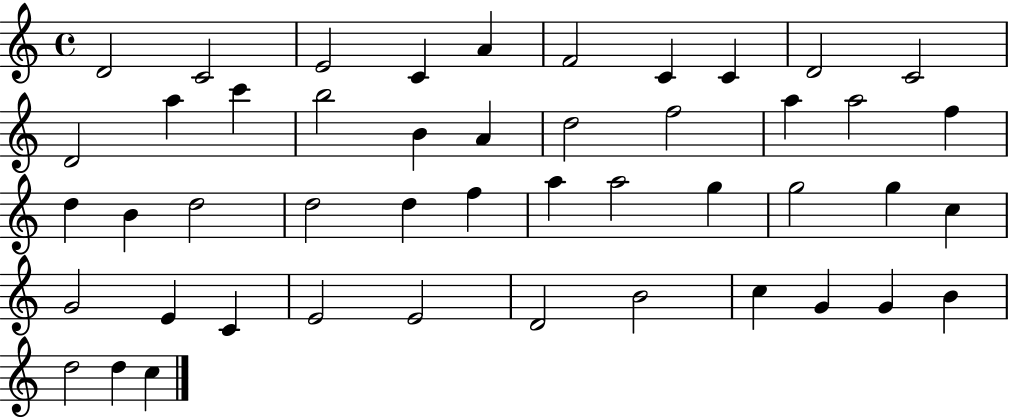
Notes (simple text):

D4/h C4/h E4/h C4/q A4/q F4/h C4/q C4/q D4/h C4/h D4/h A5/q C6/q B5/h B4/q A4/q D5/h F5/h A5/q A5/h F5/q D5/q B4/q D5/h D5/h D5/q F5/q A5/q A5/h G5/q G5/h G5/q C5/q G4/h E4/q C4/q E4/h E4/h D4/h B4/h C5/q G4/q G4/q B4/q D5/h D5/q C5/q